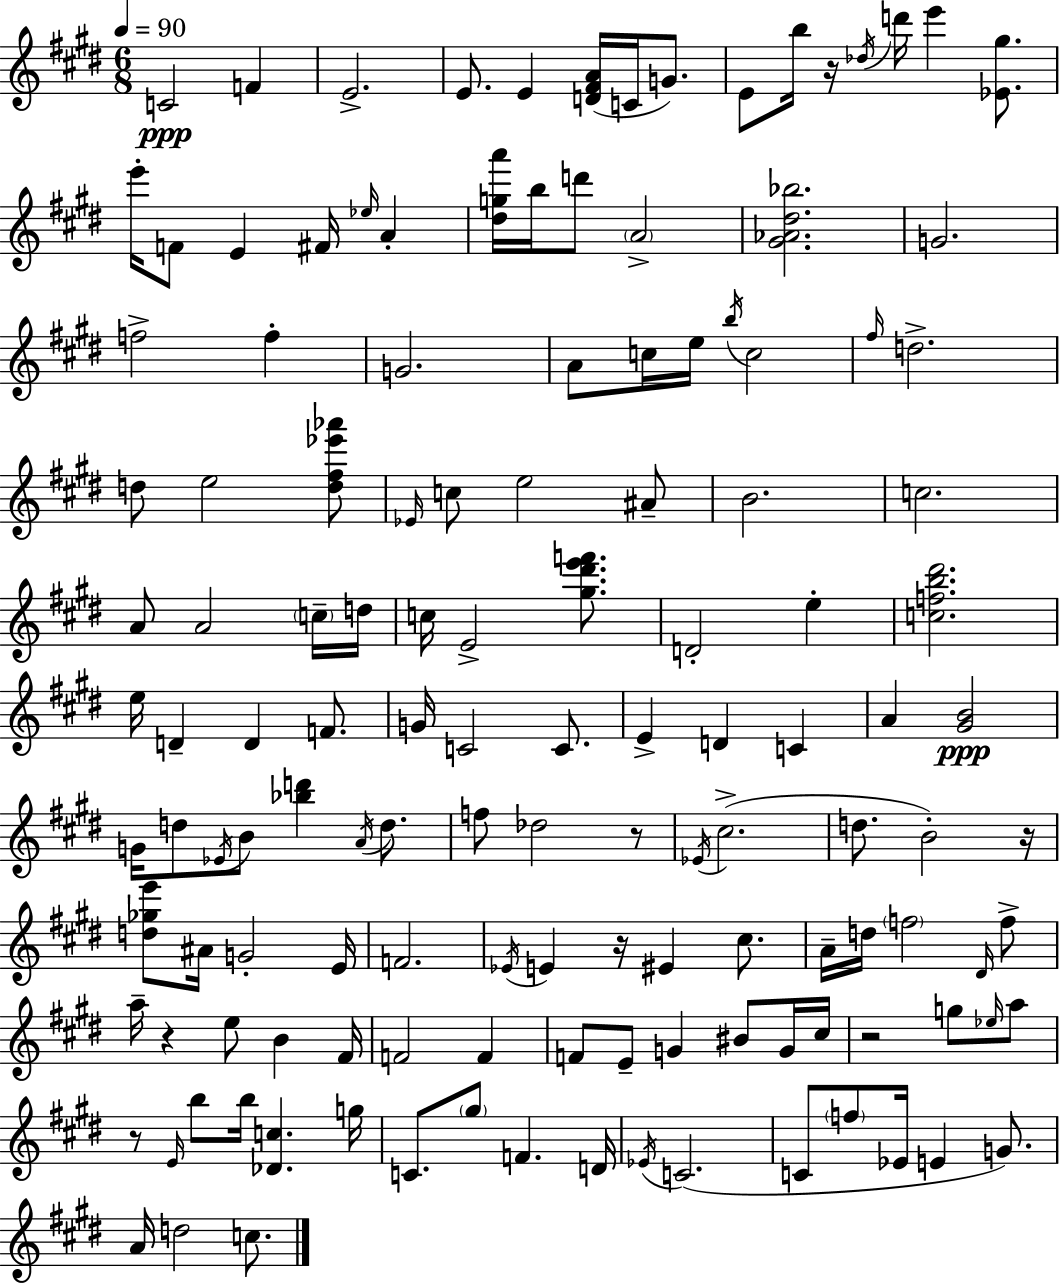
C4/h F4/q E4/h. E4/e. E4/q [D4,F#4,A4]/s C4/s G4/e. E4/e B5/s R/s {Db5/s} D6/s E6/q [Eb4,G#5]/e. E6/s F4/e E4/q F#4/s {Eb5/s} A4/q [D#5,G5,A6]/s B5/s D6/e A4/h [G#4,Ab4,D#5,Bb5]/h. G4/h. F5/h F5/q G4/h. A4/e C5/s E5/s {B5/s} C5/h {F#5/s} D5/h. D5/e E5/h [D5,F#5,Eb6,Ab6]/e {Eb4/s} C5/e E5/h A#4/e B4/h. C5/h. A4/e A4/h C5/s D5/s C5/s E4/h [G#5,D#6,E6,F6]/e. D4/h E5/q [C5,F5,B5,D#6]/h. E5/s D4/q D4/q F4/e. G4/s C4/h C4/e. E4/q D4/q C4/q A4/q [G#4,B4]/h G4/s D5/e {Eb4/s} B4/e [Bb5,D6]/q {A4/s} D5/e. F5/e Db5/h R/e {Eb4/s} C#5/h. D5/e. B4/h R/s [D5,Gb5,E6]/e A#4/s G4/h E4/s F4/h. {Eb4/s} E4/q R/s E#4/q C#5/e. A4/s D5/s F5/h {D#4/s} F5/e A5/s R/q E5/e B4/q F#4/s F4/h F4/q F4/e E4/e G4/q B#4/e G4/s C#5/s R/h G5/e {Eb5/s} A5/e R/e {E4/s} B5/e B5/s [Db4,C5]/q. G5/s C4/e. G#5/e F4/q. D4/s {Eb4/s} C4/h. C4/e F5/e Eb4/s E4/q G4/e. A4/s D5/h C5/e.